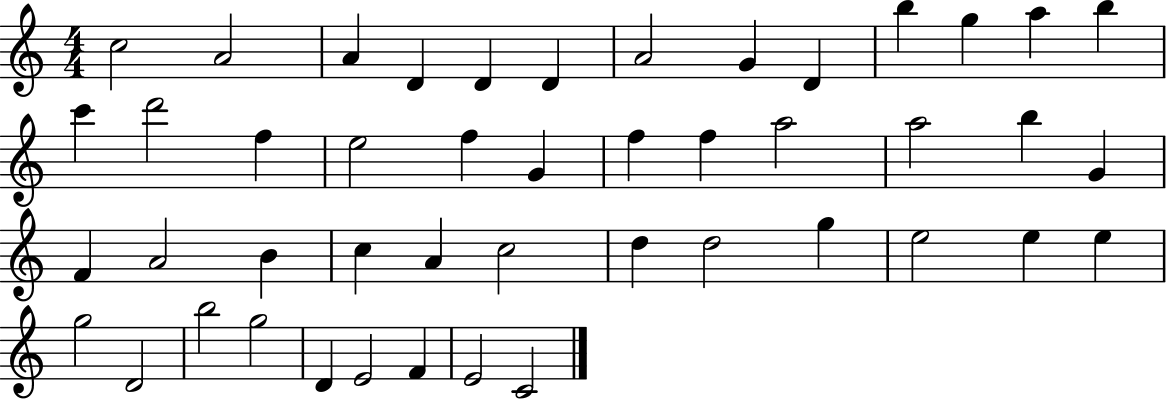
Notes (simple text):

C5/h A4/h A4/q D4/q D4/q D4/q A4/h G4/q D4/q B5/q G5/q A5/q B5/q C6/q D6/h F5/q E5/h F5/q G4/q F5/q F5/q A5/h A5/h B5/q G4/q F4/q A4/h B4/q C5/q A4/q C5/h D5/q D5/h G5/q E5/h E5/q E5/q G5/h D4/h B5/h G5/h D4/q E4/h F4/q E4/h C4/h